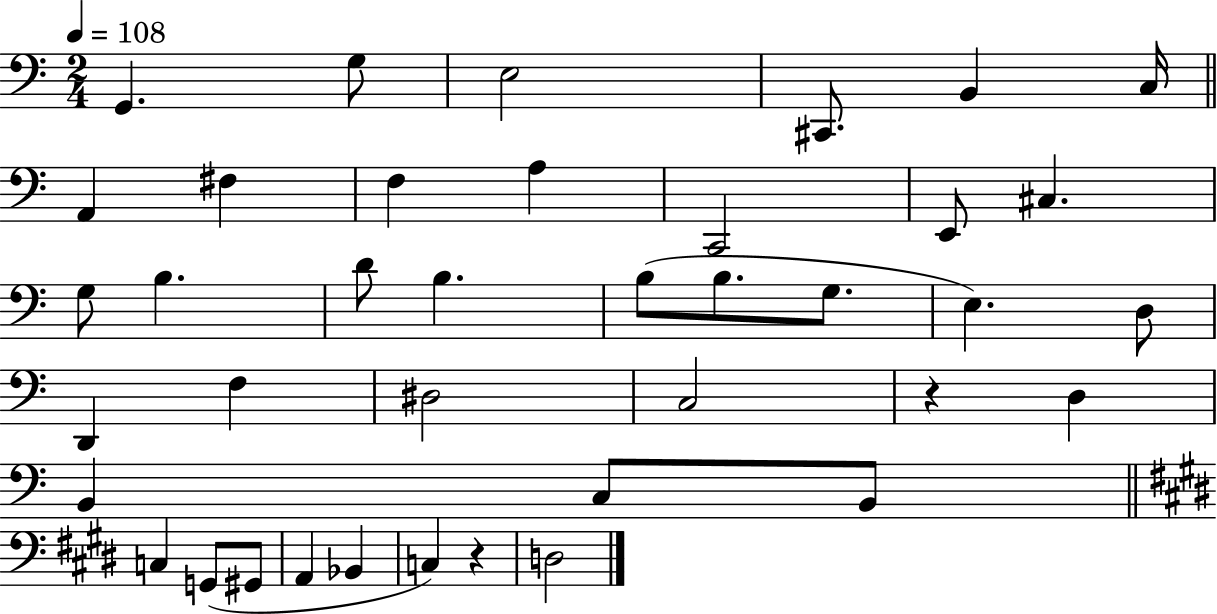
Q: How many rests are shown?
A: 2